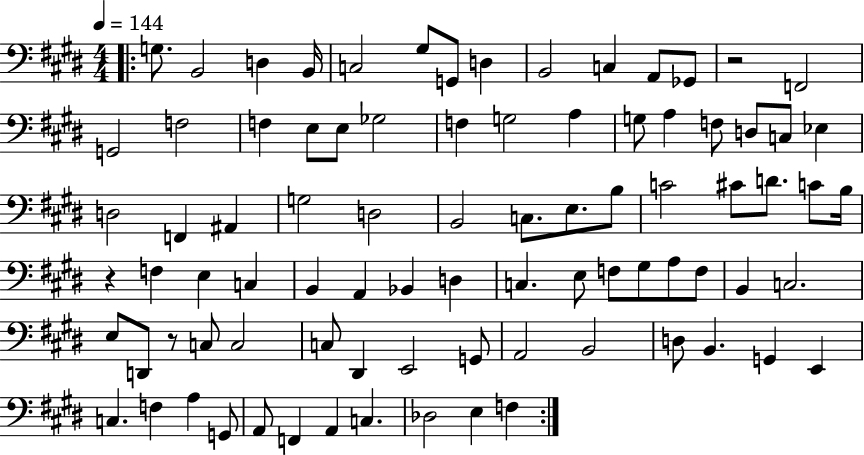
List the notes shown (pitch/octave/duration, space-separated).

G3/e. B2/h D3/q B2/s C3/h G#3/e G2/e D3/q B2/h C3/q A2/e Gb2/e R/h F2/h G2/h F3/h F3/q E3/e E3/e Gb3/h F3/q G3/h A3/q G3/e A3/q F3/e D3/e C3/e Eb3/q D3/h F2/q A#2/q G3/h D3/h B2/h C3/e. E3/e. B3/e C4/h C#4/e D4/e. C4/e B3/s R/q F3/q E3/q C3/q B2/q A2/q Bb2/q D3/q C3/q. E3/e F3/e G#3/e A3/e F3/e B2/q C3/h. E3/e D2/e R/e C3/e C3/h C3/e D#2/q E2/h G2/e A2/h B2/h D3/e B2/q. G2/q E2/q C3/q. F3/q A3/q G2/e A2/e F2/q A2/q C3/q. Db3/h E3/q F3/q